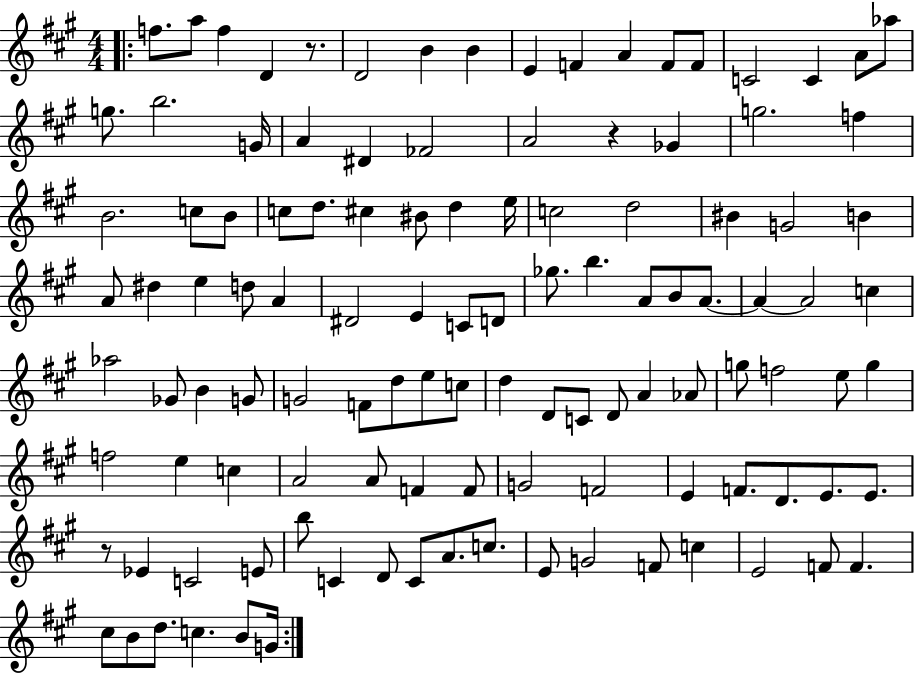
X:1
T:
M:4/4
L:1/8
K:A
|: =f3/2 a =f2 D2 z3/2 | D4 B2 B2 | E2 =F2 A2 =F =F | =C4 =C2 A _a |
=g3/2 b6 =G/2 | A2 ^D2 _F4 | A4 z2 _G2 | =g6 =f2 |
B6 =c B | =c d3/2 ^c2 ^B d2 e/2 | =c4 d4 | ^B2 =G4 =B2 |
A ^d2 e2 =d A2 | ^D4 E2 =C =D | _g3/2 b3 A B A3/2- | A2- A4 =c2 |
_a4 _G B2 =G | =G4 =F d e =c | d2 D =C D A2 _A | =g =f4 e =g2 |
=f4 e2 =c2 | A4 A =F2 =F | =G4 =F4 | E2 =F3/2 D3/2 E3/2 E3/2 |
z _E2 =C4 =E | b =C2 D =C A3/2 =c3/2 | E =G4 =F =c2 | E4 =F =F3 |
c B d3/2 =c3 B =G/2 :|